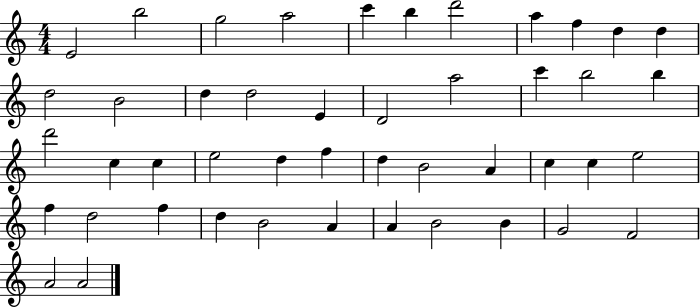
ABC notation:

X:1
T:
M:4/4
L:1/8
K:C
E4 b4 | g4 a4 | c'2 b2 d'4 | a2 f2 d2 d2 |
d4 B4 | d2 d4 E2 | D4 a4 | c'2 b4 b2 |
d'4 c2 c2 | e4 d2 f2 | d2 B4 A2 | c2 c2 e4 |
f2 d4 f2 | d2 B4 A2 | A2 B4 B2 | G4 F4 |
A4 A4 |]